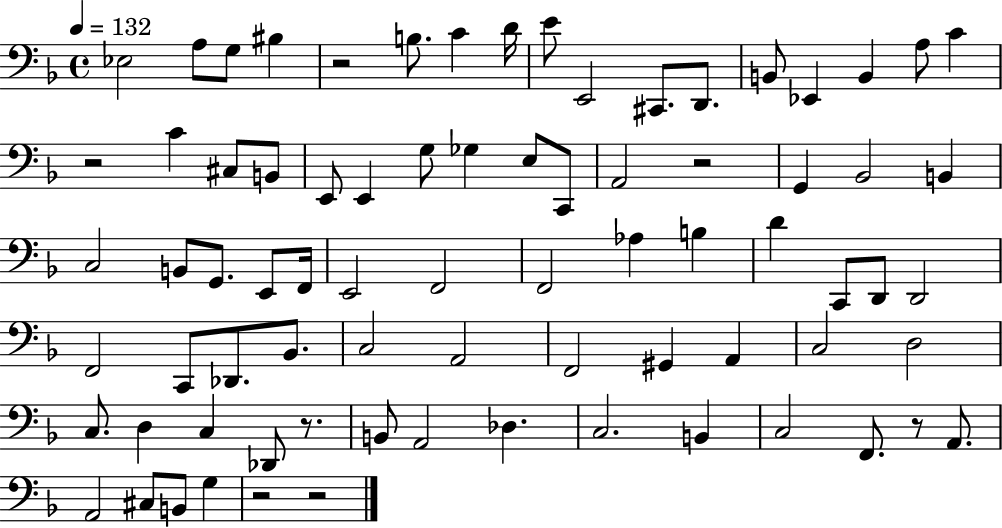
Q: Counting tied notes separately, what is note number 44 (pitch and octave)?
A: F2